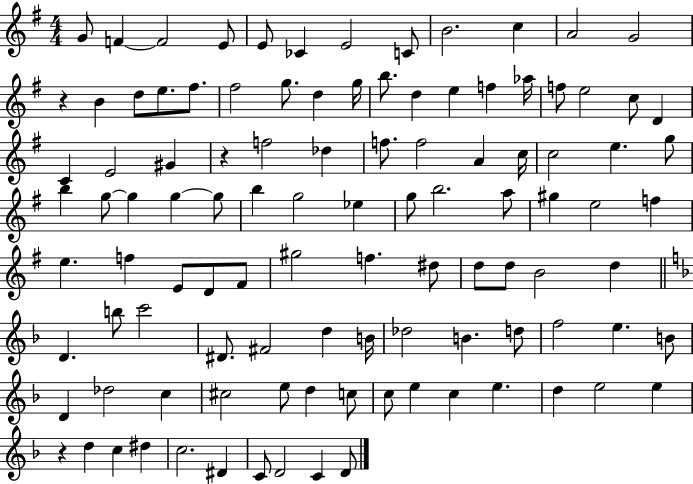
{
  \clef treble
  \numericTimeSignature
  \time 4/4
  \key g \major
  g'8 f'4~ f'2 e'8 | e'8 ces'4 e'2 c'8 | b'2. c''4 | a'2 g'2 | \break r4 b'4 d''8 e''8. fis''8. | fis''2 g''8. d''4 g''16 | b''8. d''4 e''4 f''4 aes''16 | f''8 e''2 c''8 d'4 | \break c'4 e'2 gis'4 | r4 f''2 des''4 | f''8. f''2 a'4 c''16 | c''2 e''4. g''8 | \break b''4 g''8~ g''4 g''4~ g''8 | b''4 g''2 ees''4 | g''8 b''2. a''8 | gis''4 e''2 f''4 | \break e''4. f''4 e'8 d'8 fis'8 | gis''2 f''4. dis''8 | d''8 d''8 b'2 d''4 | \bar "||" \break \key f \major d'4. b''8 c'''2 | dis'8. fis'2 d''4 b'16 | des''2 b'4. d''8 | f''2 e''4. b'8 | \break d'4 des''2 c''4 | cis''2 e''8 d''4 c''8 | c''8 e''4 c''4 e''4. | d''4 e''2 e''4 | \break r4 d''4 c''4 dis''4 | c''2. dis'4 | c'8 d'2 c'4 d'8 | \bar "|."
}